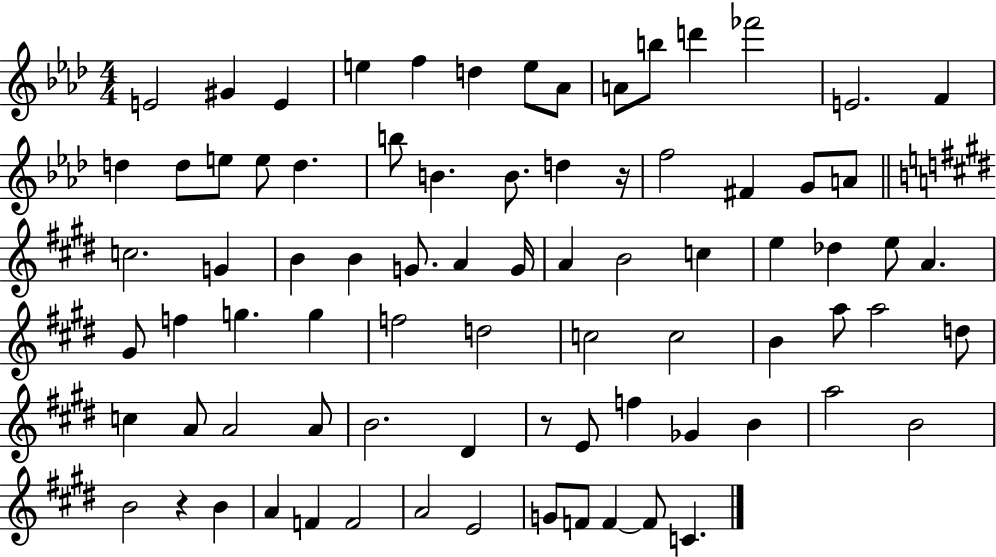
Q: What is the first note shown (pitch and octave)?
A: E4